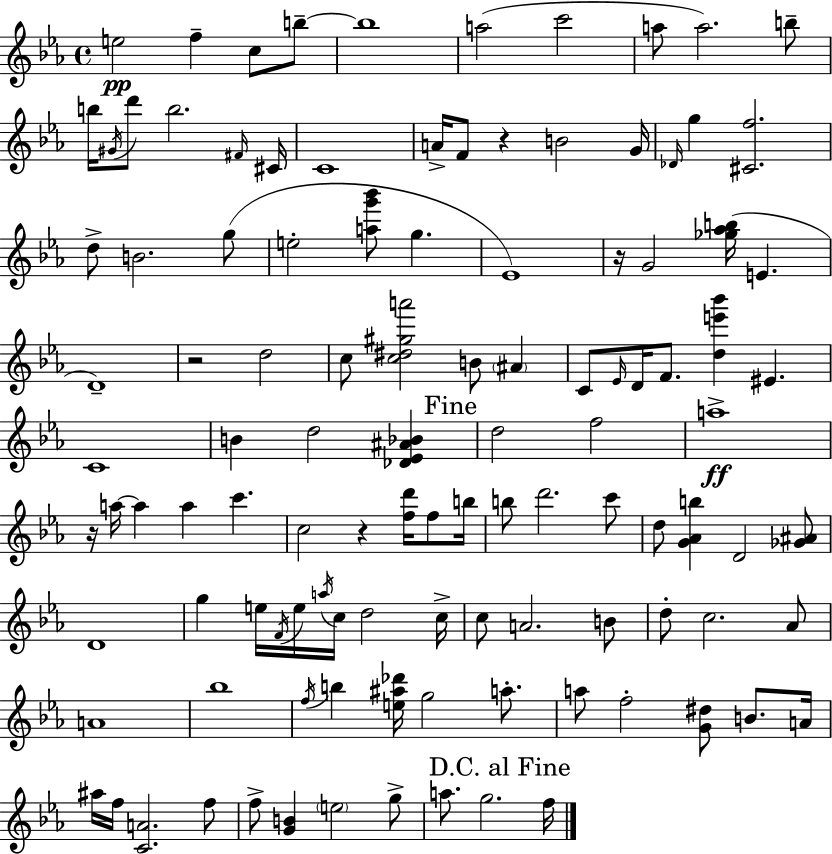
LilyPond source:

{
  \clef treble
  \time 4/4
  \defaultTimeSignature
  \key c \minor
  e''2\pp f''4-- c''8 b''8--~ | b''1 | a''2( c'''2 | a''8 a''2.) b''8-- | \break b''16 \acciaccatura { gis'16 } d'''8 b''2. \grace { fis'16 } cis'16 | c'1 | a'16-> f'8 r4 b'2 g'16 | \grace { des'16 } g''4 <cis' f''>2. | \break d''8-> b'2. g''8( | e''2-. <a'' g''' bes'''>8 g''4. | ees'1) | r16 g'2 <ges'' aes'' b''>16( e'4. | \break d'1--) | r2 d''2 | c''8 <c'' dis'' gis'' a'''>2 b'8 \parenthesize ais'4 | c'8 \grace { ees'16 } d'16 f'8. <d'' e''' bes'''>4 eis'4. | \break c'1 | b'4 d''2 <des' ees' ais' bes'>4 | \once \override Score.RehearsalMark.break-visibility = #begin-of-line-invisible \once \override Score.RehearsalMark.self-alignment-X = #RIGHT \mark "Fine" d''2 f''2 | a''1->\ff | \break r16 a''16~ a''4 a''4 c'''4. | c''2 r4 <f'' d'''>16 f''8 b''16 | b''8 d'''2. c'''8 | d''8 <g' aes' b''>4 d'2 <ges' ais'>8 | \break d'1 | g''4 e''16 \acciaccatura { f'16 } e''16 \acciaccatura { a''16 } c''16 d''2 c''16-> | c''8 a'2. b'8 | d''8-. c''2. aes'8 | \break a'1 | bes''1 | \acciaccatura { f''16 } b''4 <e'' ais'' des'''>16 g''2 a''8.-. | a''8 f''2-. <g' dis''>8 b'8. a'16 | \break ais''16 f''16 <c' a'>2. f''8 | f''8-> <g' b'>4 \parenthesize e''2 g''8-> | a''8. g''2. f''16 | \once \override Score.RehearsalMark.break-visibility = #begin-of-line-invisible \once \override Score.RehearsalMark.self-alignment-X = #RIGHT \mark "D.C. al Fine" \bar "|."
}